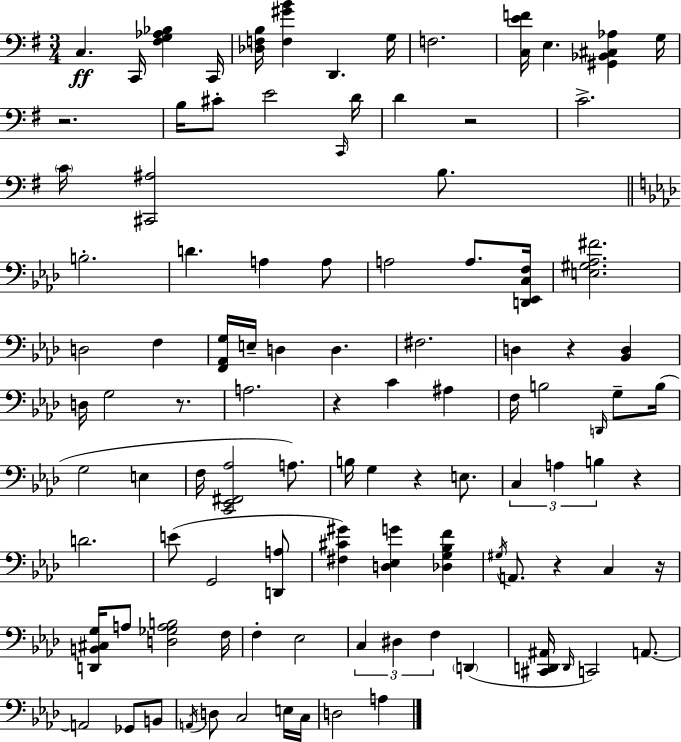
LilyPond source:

{
  \clef bass
  \numericTimeSignature
  \time 3/4
  \key g \major
  c4.\ff c,16 <fis g aes bes>4 c,16 | <des f b>16 <f gis' b'>4 d,4. g16 | f2. | <c e' f'>16 e4. <gis, bes, cis aes>4 g16 | \break r2. | b16 cis'8-. e'2 \grace { c,16 } d'16 | d'4 r2 | c'2.-> | \break \parenthesize c'16 <cis, ais>2 b8. | \bar "||" \break \key aes \major b2.-. | d'4. a4 a8 | a2 a8. <d, ees, c f>16 | <e gis aes fis'>2. | \break d2 f4 | <f, aes, g>16 e16-- d4 d4. | fis2. | d4 r4 <bes, d>4 | \break d16 g2 r8. | a2. | r4 c'4 ais4 | f16 b2 \grace { d,16 } g8-- b16( | \break g2 e4 | f16 <c, ees, fis, aes>2 a8.) | b16 g4 r4 e8. | \tuplet 3/2 { c4 a4 b4 } r4 | \break d'2. | e'8( g,2 <d, a>8 | <fis cis' gis'>4) <d ees g'>4 <des g bes f'>4 | \acciaccatura { gis16 } a,8. r4 c4 r16 | \break <d, b, cis g>16 a8 <d ges a b>2 f16 | f4-. ees2 | \tuplet 3/2 { c4 dis4 f4 } \parenthesize d,4( | <cis, d, ais,>16 \grace { d,16 } c,2) a,8.~ | \break a,2 ges,8 b,8 | \acciaccatura { a,16 } d8 c2 e16 c16 | d2 a4 | \bar "|."
}